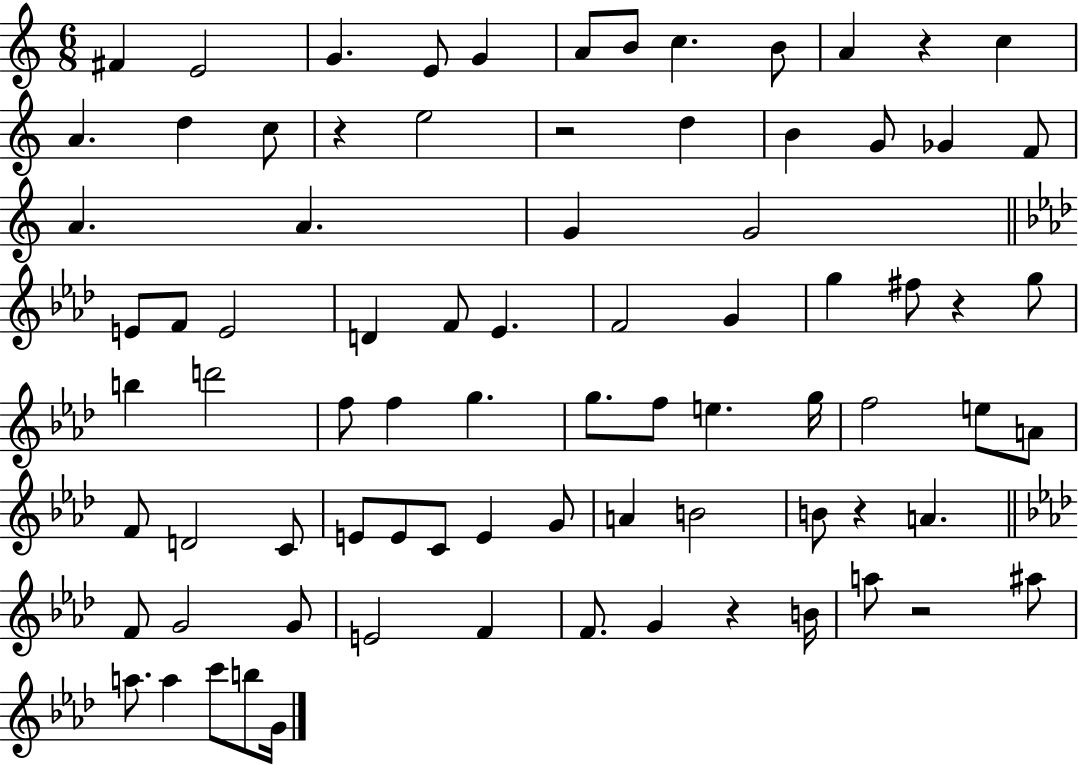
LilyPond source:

{
  \clef treble
  \numericTimeSignature
  \time 6/8
  \key c \major
  fis'4 e'2 | g'4. e'8 g'4 | a'8 b'8 c''4. b'8 | a'4 r4 c''4 | \break a'4. d''4 c''8 | r4 e''2 | r2 d''4 | b'4 g'8 ges'4 f'8 | \break a'4. a'4. | g'4 g'2 | \bar "||" \break \key f \minor e'8 f'8 e'2 | d'4 f'8 ees'4. | f'2 g'4 | g''4 fis''8 r4 g''8 | \break b''4 d'''2 | f''8 f''4 g''4. | g''8. f''8 e''4. g''16 | f''2 e''8 a'8 | \break f'8 d'2 c'8 | e'8 e'8 c'8 e'4 g'8 | a'4 b'2 | b'8 r4 a'4. | \break \bar "||" \break \key f \minor f'8 g'2 g'8 | e'2 f'4 | f'8. g'4 r4 b'16 | a''8 r2 ais''8 | \break a''8. a''4 c'''8 b''8 g'16 | \bar "|."
}